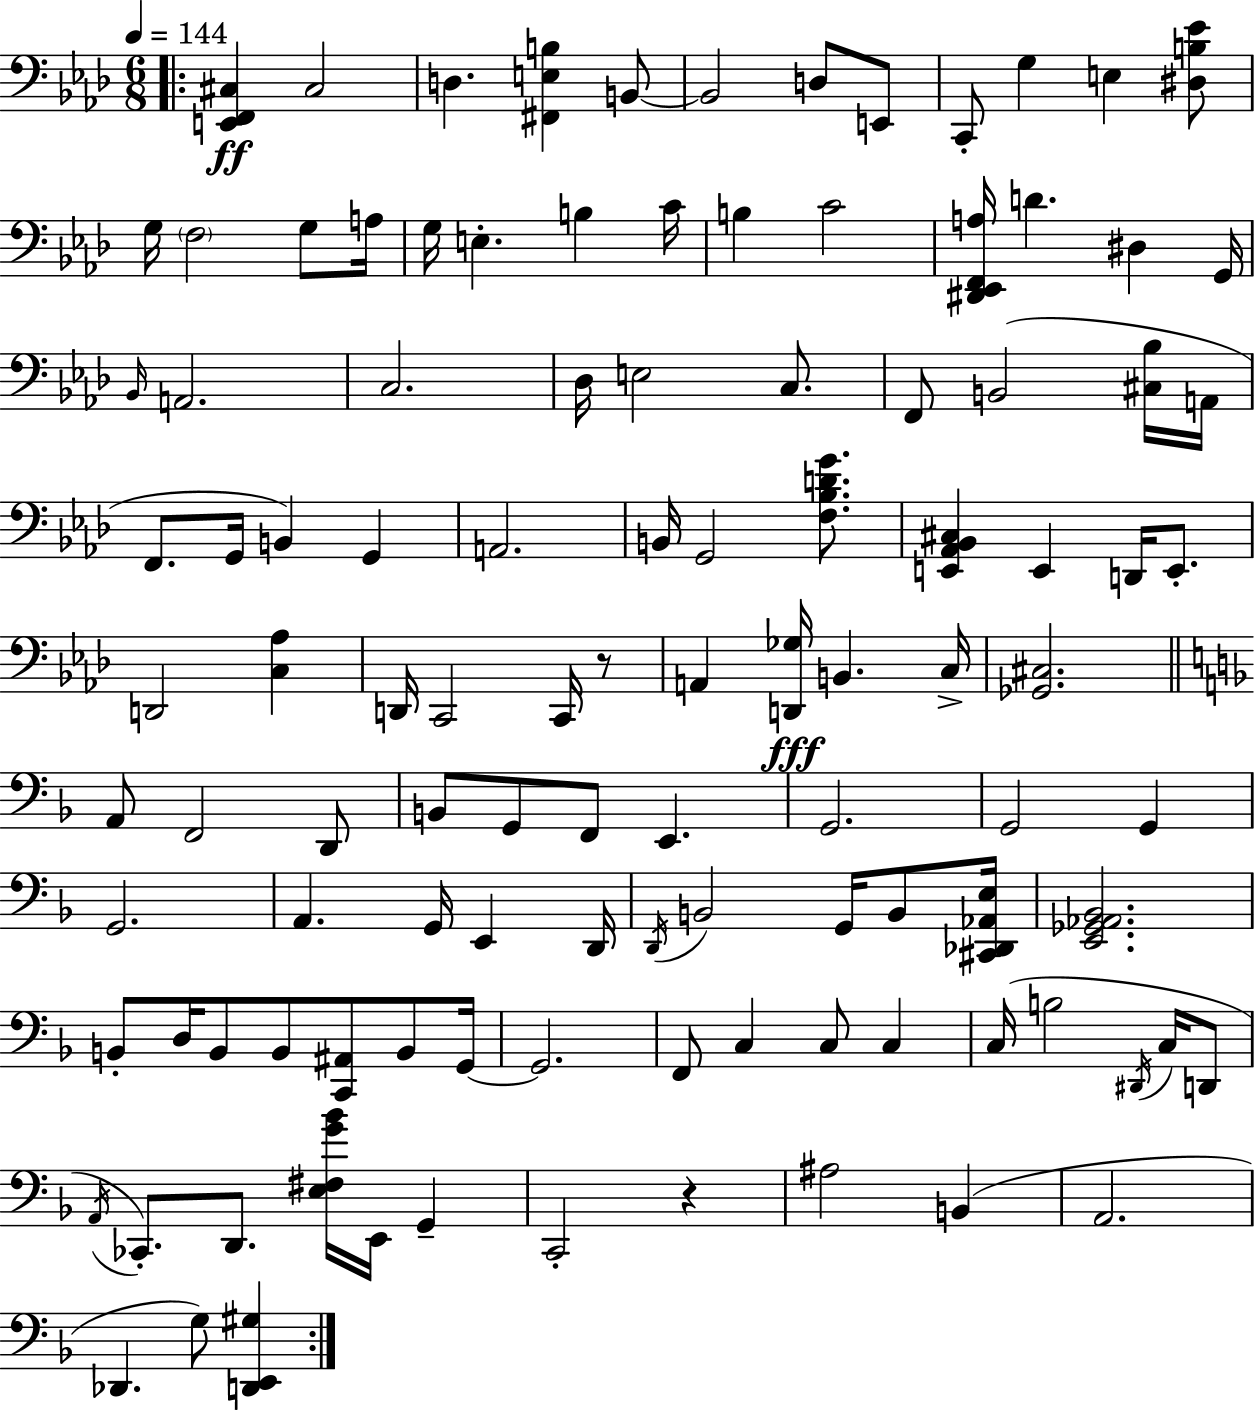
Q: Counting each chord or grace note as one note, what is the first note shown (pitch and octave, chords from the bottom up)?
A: [E2,F2,C#3]